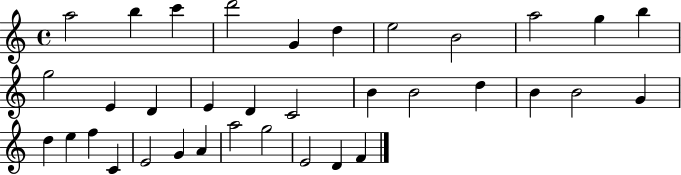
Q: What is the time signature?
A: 4/4